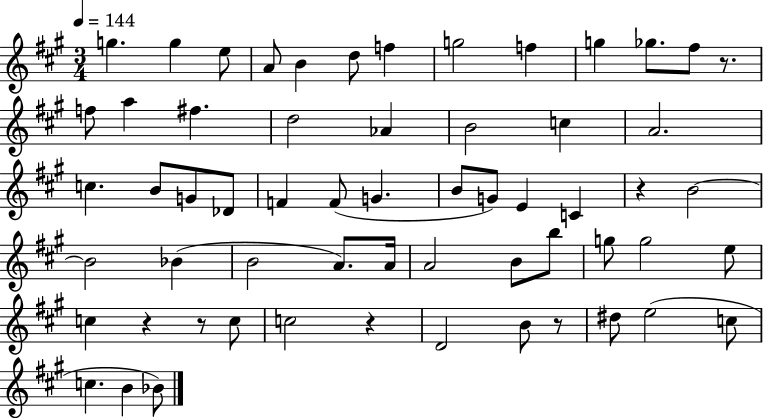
G5/q. G5/q E5/e A4/e B4/q D5/e F5/q G5/h F5/q G5/q Gb5/e. F#5/e R/e. F5/e A5/q F#5/q. D5/h Ab4/q B4/h C5/q A4/h. C5/q. B4/e G4/e Db4/e F4/q F4/e G4/q. B4/e G4/e E4/q C4/q R/q B4/h B4/h Bb4/q B4/h A4/e. A4/s A4/h B4/e B5/e G5/e G5/h E5/e C5/q R/q R/e C5/e C5/h R/q D4/h B4/e R/e D#5/e E5/h C5/e C5/q. B4/q Bb4/e